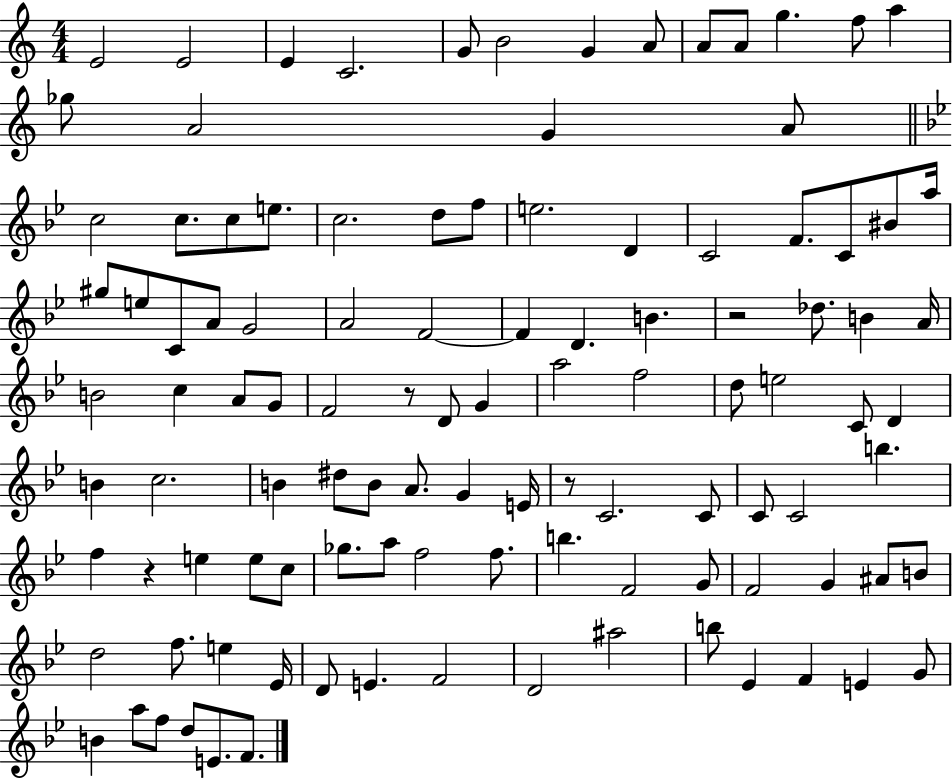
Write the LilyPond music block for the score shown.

{
  \clef treble
  \numericTimeSignature
  \time 4/4
  \key c \major
  e'2 e'2 | e'4 c'2. | g'8 b'2 g'4 a'8 | a'8 a'8 g''4. f''8 a''4 | \break ges''8 a'2 g'4 a'8 | \bar "||" \break \key g \minor c''2 c''8. c''8 e''8. | c''2. d''8 f''8 | e''2. d'4 | c'2 f'8. c'8 bis'8 a''16 | \break gis''8 e''8 c'8 a'8 g'2 | a'2 f'2~ | f'4 d'4. b'4. | r2 des''8. b'4 a'16 | \break b'2 c''4 a'8 g'8 | f'2 r8 d'8 g'4 | a''2 f''2 | d''8 e''2 c'8 d'4 | \break b'4 c''2. | b'4 dis''8 b'8 a'8. g'4 e'16 | r8 c'2. c'8 | c'8 c'2 b''4. | \break f''4 r4 e''4 e''8 c''8 | ges''8. a''8 f''2 f''8. | b''4. f'2 g'8 | f'2 g'4 ais'8 b'8 | \break d''2 f''8. e''4 ees'16 | d'8 e'4. f'2 | d'2 ais''2 | b''8 ees'4 f'4 e'4 g'8 | \break b'4 a''8 f''8 d''8 e'8. f'8. | \bar "|."
}